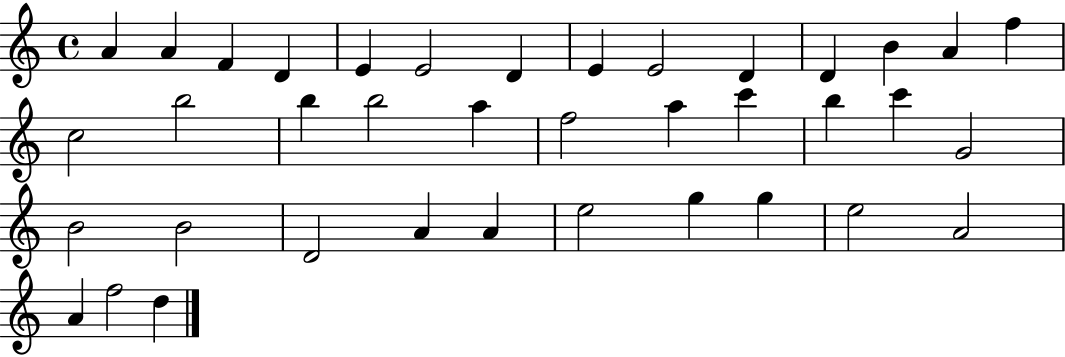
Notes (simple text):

A4/q A4/q F4/q D4/q E4/q E4/h D4/q E4/q E4/h D4/q D4/q B4/q A4/q F5/q C5/h B5/h B5/q B5/h A5/q F5/h A5/q C6/q B5/q C6/q G4/h B4/h B4/h D4/h A4/q A4/q E5/h G5/q G5/q E5/h A4/h A4/q F5/h D5/q